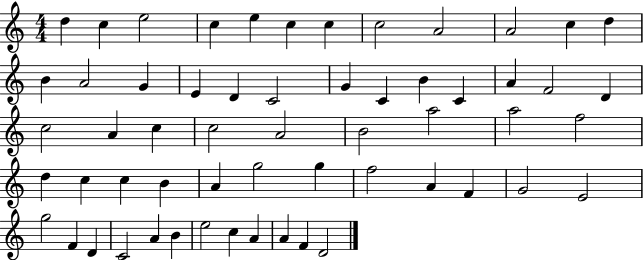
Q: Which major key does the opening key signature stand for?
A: C major